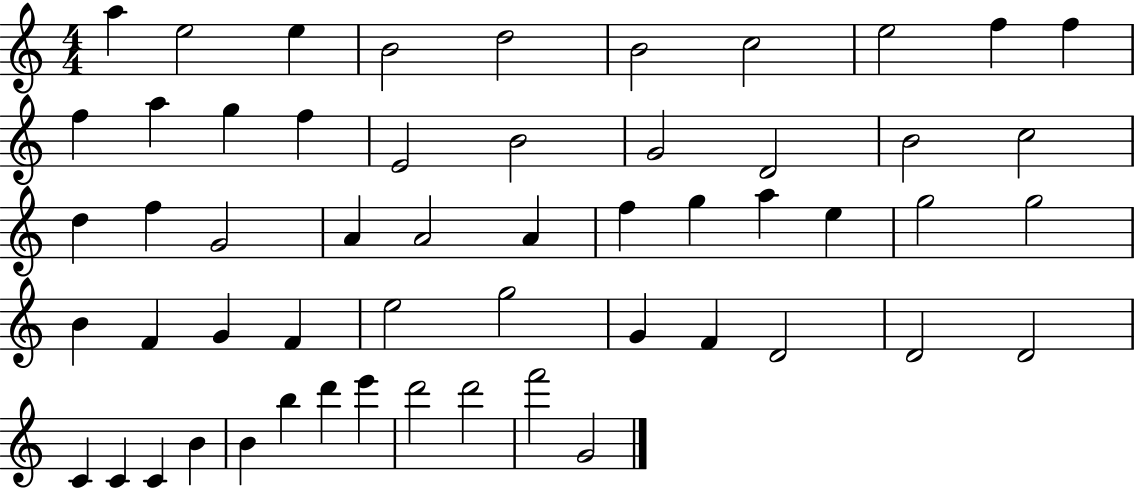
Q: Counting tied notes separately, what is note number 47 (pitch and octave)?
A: B4